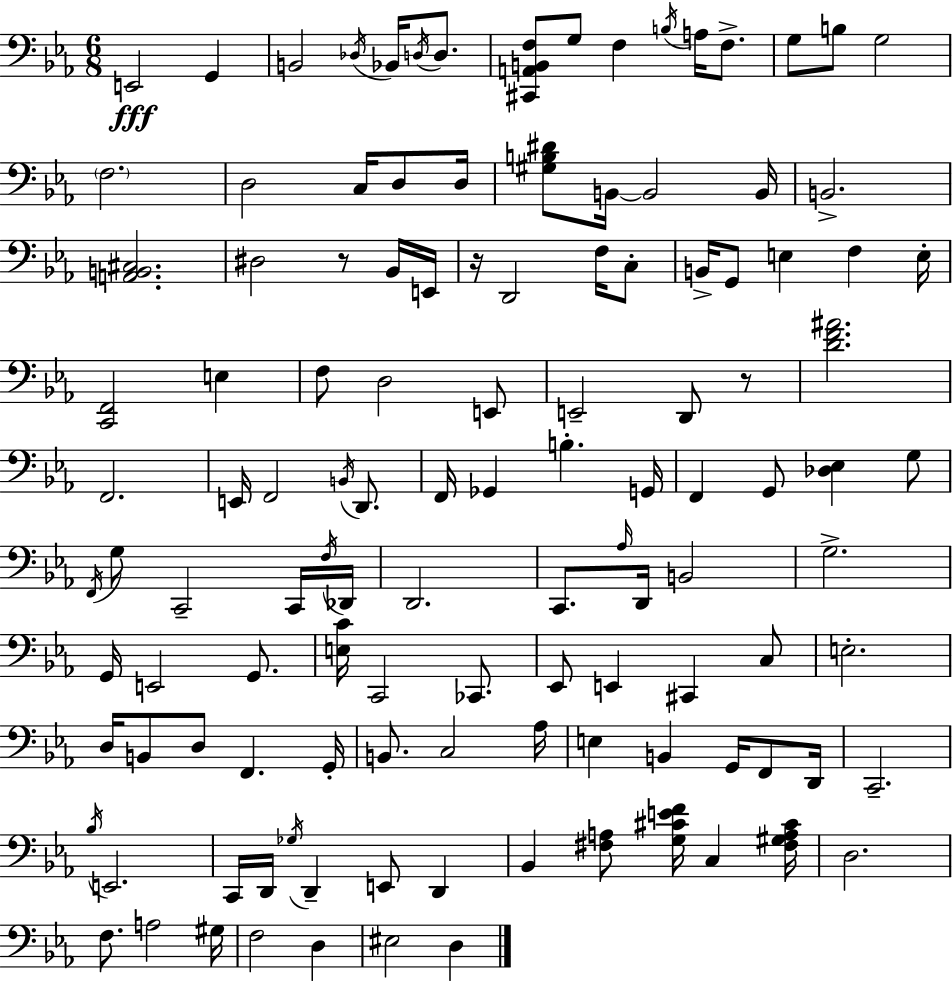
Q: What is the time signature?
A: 6/8